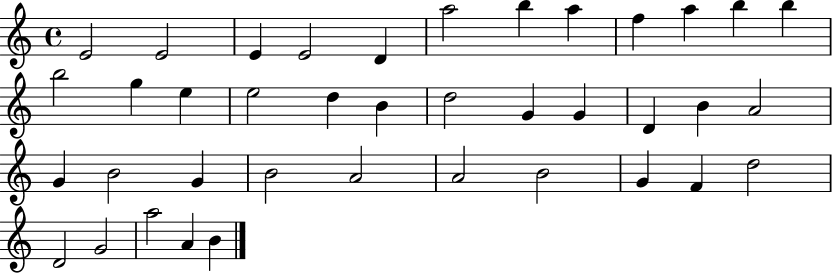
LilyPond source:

{
  \clef treble
  \time 4/4
  \defaultTimeSignature
  \key c \major
  e'2 e'2 | e'4 e'2 d'4 | a''2 b''4 a''4 | f''4 a''4 b''4 b''4 | \break b''2 g''4 e''4 | e''2 d''4 b'4 | d''2 g'4 g'4 | d'4 b'4 a'2 | \break g'4 b'2 g'4 | b'2 a'2 | a'2 b'2 | g'4 f'4 d''2 | \break d'2 g'2 | a''2 a'4 b'4 | \bar "|."
}